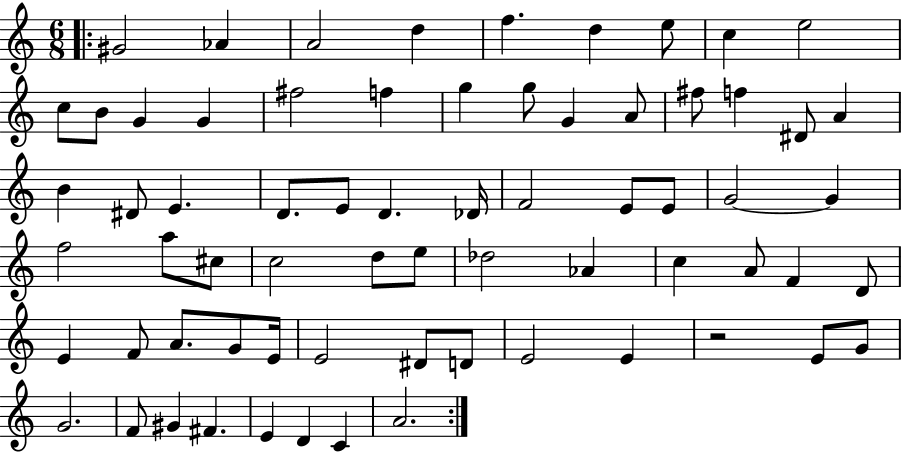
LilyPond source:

{
  \clef treble
  \numericTimeSignature
  \time 6/8
  \key c \major
  \repeat volta 2 { \bar ".|:" gis'2 aes'4 | a'2 d''4 | f''4. d''4 e''8 | c''4 e''2 | \break c''8 b'8 g'4 g'4 | fis''2 f''4 | g''4 g''8 g'4 a'8 | fis''8 f''4 dis'8 a'4 | \break b'4 dis'8 e'4. | d'8. e'8 d'4. des'16 | f'2 e'8 e'8 | g'2~ g'4 | \break f''2 a''8 cis''8 | c''2 d''8 e''8 | des''2 aes'4 | c''4 a'8 f'4 d'8 | \break e'4 f'8 a'8. g'8 e'16 | e'2 dis'8 d'8 | e'2 e'4 | r2 e'8 g'8 | \break g'2. | f'8 gis'4 fis'4. | e'4 d'4 c'4 | a'2. | \break }
}